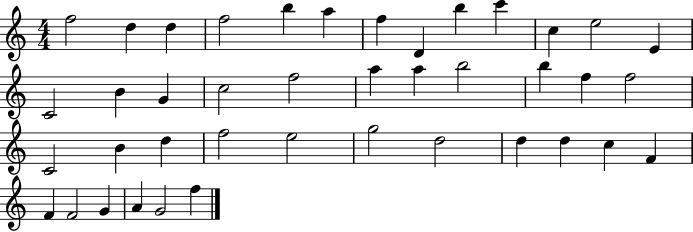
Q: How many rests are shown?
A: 0